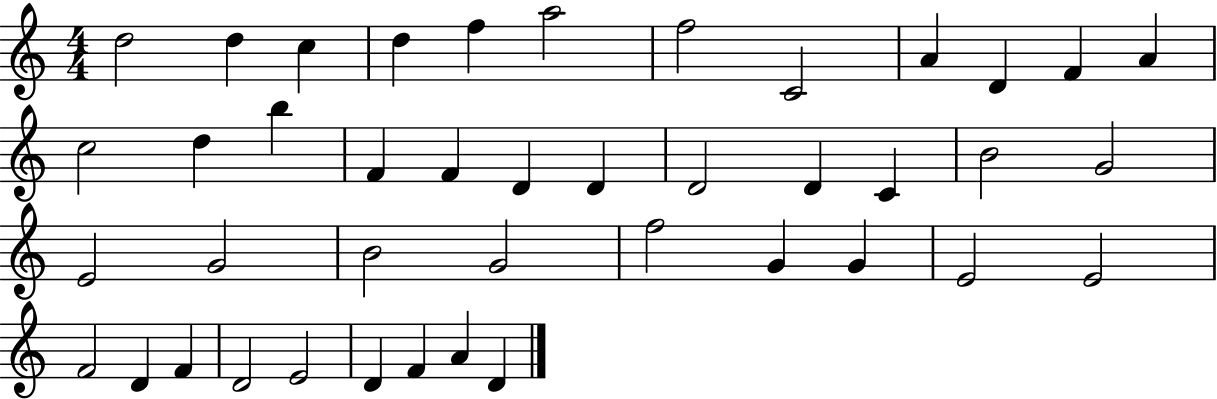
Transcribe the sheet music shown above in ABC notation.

X:1
T:
M:4/4
L:1/8
K:C
d4 d2 c2 | d2 f2 a4 | f4 C4 | A2 D2 F2 A2 |
c4 d2 b2 | F2 F2 D2 D2 | D4 D2 C2 | B4 G4 |
E4 G4 | B4 G4 | f4 G2 G2 | E4 E4 |
F4 D2 F2 | D4 E4 | D2 F2 A2 D2 |]